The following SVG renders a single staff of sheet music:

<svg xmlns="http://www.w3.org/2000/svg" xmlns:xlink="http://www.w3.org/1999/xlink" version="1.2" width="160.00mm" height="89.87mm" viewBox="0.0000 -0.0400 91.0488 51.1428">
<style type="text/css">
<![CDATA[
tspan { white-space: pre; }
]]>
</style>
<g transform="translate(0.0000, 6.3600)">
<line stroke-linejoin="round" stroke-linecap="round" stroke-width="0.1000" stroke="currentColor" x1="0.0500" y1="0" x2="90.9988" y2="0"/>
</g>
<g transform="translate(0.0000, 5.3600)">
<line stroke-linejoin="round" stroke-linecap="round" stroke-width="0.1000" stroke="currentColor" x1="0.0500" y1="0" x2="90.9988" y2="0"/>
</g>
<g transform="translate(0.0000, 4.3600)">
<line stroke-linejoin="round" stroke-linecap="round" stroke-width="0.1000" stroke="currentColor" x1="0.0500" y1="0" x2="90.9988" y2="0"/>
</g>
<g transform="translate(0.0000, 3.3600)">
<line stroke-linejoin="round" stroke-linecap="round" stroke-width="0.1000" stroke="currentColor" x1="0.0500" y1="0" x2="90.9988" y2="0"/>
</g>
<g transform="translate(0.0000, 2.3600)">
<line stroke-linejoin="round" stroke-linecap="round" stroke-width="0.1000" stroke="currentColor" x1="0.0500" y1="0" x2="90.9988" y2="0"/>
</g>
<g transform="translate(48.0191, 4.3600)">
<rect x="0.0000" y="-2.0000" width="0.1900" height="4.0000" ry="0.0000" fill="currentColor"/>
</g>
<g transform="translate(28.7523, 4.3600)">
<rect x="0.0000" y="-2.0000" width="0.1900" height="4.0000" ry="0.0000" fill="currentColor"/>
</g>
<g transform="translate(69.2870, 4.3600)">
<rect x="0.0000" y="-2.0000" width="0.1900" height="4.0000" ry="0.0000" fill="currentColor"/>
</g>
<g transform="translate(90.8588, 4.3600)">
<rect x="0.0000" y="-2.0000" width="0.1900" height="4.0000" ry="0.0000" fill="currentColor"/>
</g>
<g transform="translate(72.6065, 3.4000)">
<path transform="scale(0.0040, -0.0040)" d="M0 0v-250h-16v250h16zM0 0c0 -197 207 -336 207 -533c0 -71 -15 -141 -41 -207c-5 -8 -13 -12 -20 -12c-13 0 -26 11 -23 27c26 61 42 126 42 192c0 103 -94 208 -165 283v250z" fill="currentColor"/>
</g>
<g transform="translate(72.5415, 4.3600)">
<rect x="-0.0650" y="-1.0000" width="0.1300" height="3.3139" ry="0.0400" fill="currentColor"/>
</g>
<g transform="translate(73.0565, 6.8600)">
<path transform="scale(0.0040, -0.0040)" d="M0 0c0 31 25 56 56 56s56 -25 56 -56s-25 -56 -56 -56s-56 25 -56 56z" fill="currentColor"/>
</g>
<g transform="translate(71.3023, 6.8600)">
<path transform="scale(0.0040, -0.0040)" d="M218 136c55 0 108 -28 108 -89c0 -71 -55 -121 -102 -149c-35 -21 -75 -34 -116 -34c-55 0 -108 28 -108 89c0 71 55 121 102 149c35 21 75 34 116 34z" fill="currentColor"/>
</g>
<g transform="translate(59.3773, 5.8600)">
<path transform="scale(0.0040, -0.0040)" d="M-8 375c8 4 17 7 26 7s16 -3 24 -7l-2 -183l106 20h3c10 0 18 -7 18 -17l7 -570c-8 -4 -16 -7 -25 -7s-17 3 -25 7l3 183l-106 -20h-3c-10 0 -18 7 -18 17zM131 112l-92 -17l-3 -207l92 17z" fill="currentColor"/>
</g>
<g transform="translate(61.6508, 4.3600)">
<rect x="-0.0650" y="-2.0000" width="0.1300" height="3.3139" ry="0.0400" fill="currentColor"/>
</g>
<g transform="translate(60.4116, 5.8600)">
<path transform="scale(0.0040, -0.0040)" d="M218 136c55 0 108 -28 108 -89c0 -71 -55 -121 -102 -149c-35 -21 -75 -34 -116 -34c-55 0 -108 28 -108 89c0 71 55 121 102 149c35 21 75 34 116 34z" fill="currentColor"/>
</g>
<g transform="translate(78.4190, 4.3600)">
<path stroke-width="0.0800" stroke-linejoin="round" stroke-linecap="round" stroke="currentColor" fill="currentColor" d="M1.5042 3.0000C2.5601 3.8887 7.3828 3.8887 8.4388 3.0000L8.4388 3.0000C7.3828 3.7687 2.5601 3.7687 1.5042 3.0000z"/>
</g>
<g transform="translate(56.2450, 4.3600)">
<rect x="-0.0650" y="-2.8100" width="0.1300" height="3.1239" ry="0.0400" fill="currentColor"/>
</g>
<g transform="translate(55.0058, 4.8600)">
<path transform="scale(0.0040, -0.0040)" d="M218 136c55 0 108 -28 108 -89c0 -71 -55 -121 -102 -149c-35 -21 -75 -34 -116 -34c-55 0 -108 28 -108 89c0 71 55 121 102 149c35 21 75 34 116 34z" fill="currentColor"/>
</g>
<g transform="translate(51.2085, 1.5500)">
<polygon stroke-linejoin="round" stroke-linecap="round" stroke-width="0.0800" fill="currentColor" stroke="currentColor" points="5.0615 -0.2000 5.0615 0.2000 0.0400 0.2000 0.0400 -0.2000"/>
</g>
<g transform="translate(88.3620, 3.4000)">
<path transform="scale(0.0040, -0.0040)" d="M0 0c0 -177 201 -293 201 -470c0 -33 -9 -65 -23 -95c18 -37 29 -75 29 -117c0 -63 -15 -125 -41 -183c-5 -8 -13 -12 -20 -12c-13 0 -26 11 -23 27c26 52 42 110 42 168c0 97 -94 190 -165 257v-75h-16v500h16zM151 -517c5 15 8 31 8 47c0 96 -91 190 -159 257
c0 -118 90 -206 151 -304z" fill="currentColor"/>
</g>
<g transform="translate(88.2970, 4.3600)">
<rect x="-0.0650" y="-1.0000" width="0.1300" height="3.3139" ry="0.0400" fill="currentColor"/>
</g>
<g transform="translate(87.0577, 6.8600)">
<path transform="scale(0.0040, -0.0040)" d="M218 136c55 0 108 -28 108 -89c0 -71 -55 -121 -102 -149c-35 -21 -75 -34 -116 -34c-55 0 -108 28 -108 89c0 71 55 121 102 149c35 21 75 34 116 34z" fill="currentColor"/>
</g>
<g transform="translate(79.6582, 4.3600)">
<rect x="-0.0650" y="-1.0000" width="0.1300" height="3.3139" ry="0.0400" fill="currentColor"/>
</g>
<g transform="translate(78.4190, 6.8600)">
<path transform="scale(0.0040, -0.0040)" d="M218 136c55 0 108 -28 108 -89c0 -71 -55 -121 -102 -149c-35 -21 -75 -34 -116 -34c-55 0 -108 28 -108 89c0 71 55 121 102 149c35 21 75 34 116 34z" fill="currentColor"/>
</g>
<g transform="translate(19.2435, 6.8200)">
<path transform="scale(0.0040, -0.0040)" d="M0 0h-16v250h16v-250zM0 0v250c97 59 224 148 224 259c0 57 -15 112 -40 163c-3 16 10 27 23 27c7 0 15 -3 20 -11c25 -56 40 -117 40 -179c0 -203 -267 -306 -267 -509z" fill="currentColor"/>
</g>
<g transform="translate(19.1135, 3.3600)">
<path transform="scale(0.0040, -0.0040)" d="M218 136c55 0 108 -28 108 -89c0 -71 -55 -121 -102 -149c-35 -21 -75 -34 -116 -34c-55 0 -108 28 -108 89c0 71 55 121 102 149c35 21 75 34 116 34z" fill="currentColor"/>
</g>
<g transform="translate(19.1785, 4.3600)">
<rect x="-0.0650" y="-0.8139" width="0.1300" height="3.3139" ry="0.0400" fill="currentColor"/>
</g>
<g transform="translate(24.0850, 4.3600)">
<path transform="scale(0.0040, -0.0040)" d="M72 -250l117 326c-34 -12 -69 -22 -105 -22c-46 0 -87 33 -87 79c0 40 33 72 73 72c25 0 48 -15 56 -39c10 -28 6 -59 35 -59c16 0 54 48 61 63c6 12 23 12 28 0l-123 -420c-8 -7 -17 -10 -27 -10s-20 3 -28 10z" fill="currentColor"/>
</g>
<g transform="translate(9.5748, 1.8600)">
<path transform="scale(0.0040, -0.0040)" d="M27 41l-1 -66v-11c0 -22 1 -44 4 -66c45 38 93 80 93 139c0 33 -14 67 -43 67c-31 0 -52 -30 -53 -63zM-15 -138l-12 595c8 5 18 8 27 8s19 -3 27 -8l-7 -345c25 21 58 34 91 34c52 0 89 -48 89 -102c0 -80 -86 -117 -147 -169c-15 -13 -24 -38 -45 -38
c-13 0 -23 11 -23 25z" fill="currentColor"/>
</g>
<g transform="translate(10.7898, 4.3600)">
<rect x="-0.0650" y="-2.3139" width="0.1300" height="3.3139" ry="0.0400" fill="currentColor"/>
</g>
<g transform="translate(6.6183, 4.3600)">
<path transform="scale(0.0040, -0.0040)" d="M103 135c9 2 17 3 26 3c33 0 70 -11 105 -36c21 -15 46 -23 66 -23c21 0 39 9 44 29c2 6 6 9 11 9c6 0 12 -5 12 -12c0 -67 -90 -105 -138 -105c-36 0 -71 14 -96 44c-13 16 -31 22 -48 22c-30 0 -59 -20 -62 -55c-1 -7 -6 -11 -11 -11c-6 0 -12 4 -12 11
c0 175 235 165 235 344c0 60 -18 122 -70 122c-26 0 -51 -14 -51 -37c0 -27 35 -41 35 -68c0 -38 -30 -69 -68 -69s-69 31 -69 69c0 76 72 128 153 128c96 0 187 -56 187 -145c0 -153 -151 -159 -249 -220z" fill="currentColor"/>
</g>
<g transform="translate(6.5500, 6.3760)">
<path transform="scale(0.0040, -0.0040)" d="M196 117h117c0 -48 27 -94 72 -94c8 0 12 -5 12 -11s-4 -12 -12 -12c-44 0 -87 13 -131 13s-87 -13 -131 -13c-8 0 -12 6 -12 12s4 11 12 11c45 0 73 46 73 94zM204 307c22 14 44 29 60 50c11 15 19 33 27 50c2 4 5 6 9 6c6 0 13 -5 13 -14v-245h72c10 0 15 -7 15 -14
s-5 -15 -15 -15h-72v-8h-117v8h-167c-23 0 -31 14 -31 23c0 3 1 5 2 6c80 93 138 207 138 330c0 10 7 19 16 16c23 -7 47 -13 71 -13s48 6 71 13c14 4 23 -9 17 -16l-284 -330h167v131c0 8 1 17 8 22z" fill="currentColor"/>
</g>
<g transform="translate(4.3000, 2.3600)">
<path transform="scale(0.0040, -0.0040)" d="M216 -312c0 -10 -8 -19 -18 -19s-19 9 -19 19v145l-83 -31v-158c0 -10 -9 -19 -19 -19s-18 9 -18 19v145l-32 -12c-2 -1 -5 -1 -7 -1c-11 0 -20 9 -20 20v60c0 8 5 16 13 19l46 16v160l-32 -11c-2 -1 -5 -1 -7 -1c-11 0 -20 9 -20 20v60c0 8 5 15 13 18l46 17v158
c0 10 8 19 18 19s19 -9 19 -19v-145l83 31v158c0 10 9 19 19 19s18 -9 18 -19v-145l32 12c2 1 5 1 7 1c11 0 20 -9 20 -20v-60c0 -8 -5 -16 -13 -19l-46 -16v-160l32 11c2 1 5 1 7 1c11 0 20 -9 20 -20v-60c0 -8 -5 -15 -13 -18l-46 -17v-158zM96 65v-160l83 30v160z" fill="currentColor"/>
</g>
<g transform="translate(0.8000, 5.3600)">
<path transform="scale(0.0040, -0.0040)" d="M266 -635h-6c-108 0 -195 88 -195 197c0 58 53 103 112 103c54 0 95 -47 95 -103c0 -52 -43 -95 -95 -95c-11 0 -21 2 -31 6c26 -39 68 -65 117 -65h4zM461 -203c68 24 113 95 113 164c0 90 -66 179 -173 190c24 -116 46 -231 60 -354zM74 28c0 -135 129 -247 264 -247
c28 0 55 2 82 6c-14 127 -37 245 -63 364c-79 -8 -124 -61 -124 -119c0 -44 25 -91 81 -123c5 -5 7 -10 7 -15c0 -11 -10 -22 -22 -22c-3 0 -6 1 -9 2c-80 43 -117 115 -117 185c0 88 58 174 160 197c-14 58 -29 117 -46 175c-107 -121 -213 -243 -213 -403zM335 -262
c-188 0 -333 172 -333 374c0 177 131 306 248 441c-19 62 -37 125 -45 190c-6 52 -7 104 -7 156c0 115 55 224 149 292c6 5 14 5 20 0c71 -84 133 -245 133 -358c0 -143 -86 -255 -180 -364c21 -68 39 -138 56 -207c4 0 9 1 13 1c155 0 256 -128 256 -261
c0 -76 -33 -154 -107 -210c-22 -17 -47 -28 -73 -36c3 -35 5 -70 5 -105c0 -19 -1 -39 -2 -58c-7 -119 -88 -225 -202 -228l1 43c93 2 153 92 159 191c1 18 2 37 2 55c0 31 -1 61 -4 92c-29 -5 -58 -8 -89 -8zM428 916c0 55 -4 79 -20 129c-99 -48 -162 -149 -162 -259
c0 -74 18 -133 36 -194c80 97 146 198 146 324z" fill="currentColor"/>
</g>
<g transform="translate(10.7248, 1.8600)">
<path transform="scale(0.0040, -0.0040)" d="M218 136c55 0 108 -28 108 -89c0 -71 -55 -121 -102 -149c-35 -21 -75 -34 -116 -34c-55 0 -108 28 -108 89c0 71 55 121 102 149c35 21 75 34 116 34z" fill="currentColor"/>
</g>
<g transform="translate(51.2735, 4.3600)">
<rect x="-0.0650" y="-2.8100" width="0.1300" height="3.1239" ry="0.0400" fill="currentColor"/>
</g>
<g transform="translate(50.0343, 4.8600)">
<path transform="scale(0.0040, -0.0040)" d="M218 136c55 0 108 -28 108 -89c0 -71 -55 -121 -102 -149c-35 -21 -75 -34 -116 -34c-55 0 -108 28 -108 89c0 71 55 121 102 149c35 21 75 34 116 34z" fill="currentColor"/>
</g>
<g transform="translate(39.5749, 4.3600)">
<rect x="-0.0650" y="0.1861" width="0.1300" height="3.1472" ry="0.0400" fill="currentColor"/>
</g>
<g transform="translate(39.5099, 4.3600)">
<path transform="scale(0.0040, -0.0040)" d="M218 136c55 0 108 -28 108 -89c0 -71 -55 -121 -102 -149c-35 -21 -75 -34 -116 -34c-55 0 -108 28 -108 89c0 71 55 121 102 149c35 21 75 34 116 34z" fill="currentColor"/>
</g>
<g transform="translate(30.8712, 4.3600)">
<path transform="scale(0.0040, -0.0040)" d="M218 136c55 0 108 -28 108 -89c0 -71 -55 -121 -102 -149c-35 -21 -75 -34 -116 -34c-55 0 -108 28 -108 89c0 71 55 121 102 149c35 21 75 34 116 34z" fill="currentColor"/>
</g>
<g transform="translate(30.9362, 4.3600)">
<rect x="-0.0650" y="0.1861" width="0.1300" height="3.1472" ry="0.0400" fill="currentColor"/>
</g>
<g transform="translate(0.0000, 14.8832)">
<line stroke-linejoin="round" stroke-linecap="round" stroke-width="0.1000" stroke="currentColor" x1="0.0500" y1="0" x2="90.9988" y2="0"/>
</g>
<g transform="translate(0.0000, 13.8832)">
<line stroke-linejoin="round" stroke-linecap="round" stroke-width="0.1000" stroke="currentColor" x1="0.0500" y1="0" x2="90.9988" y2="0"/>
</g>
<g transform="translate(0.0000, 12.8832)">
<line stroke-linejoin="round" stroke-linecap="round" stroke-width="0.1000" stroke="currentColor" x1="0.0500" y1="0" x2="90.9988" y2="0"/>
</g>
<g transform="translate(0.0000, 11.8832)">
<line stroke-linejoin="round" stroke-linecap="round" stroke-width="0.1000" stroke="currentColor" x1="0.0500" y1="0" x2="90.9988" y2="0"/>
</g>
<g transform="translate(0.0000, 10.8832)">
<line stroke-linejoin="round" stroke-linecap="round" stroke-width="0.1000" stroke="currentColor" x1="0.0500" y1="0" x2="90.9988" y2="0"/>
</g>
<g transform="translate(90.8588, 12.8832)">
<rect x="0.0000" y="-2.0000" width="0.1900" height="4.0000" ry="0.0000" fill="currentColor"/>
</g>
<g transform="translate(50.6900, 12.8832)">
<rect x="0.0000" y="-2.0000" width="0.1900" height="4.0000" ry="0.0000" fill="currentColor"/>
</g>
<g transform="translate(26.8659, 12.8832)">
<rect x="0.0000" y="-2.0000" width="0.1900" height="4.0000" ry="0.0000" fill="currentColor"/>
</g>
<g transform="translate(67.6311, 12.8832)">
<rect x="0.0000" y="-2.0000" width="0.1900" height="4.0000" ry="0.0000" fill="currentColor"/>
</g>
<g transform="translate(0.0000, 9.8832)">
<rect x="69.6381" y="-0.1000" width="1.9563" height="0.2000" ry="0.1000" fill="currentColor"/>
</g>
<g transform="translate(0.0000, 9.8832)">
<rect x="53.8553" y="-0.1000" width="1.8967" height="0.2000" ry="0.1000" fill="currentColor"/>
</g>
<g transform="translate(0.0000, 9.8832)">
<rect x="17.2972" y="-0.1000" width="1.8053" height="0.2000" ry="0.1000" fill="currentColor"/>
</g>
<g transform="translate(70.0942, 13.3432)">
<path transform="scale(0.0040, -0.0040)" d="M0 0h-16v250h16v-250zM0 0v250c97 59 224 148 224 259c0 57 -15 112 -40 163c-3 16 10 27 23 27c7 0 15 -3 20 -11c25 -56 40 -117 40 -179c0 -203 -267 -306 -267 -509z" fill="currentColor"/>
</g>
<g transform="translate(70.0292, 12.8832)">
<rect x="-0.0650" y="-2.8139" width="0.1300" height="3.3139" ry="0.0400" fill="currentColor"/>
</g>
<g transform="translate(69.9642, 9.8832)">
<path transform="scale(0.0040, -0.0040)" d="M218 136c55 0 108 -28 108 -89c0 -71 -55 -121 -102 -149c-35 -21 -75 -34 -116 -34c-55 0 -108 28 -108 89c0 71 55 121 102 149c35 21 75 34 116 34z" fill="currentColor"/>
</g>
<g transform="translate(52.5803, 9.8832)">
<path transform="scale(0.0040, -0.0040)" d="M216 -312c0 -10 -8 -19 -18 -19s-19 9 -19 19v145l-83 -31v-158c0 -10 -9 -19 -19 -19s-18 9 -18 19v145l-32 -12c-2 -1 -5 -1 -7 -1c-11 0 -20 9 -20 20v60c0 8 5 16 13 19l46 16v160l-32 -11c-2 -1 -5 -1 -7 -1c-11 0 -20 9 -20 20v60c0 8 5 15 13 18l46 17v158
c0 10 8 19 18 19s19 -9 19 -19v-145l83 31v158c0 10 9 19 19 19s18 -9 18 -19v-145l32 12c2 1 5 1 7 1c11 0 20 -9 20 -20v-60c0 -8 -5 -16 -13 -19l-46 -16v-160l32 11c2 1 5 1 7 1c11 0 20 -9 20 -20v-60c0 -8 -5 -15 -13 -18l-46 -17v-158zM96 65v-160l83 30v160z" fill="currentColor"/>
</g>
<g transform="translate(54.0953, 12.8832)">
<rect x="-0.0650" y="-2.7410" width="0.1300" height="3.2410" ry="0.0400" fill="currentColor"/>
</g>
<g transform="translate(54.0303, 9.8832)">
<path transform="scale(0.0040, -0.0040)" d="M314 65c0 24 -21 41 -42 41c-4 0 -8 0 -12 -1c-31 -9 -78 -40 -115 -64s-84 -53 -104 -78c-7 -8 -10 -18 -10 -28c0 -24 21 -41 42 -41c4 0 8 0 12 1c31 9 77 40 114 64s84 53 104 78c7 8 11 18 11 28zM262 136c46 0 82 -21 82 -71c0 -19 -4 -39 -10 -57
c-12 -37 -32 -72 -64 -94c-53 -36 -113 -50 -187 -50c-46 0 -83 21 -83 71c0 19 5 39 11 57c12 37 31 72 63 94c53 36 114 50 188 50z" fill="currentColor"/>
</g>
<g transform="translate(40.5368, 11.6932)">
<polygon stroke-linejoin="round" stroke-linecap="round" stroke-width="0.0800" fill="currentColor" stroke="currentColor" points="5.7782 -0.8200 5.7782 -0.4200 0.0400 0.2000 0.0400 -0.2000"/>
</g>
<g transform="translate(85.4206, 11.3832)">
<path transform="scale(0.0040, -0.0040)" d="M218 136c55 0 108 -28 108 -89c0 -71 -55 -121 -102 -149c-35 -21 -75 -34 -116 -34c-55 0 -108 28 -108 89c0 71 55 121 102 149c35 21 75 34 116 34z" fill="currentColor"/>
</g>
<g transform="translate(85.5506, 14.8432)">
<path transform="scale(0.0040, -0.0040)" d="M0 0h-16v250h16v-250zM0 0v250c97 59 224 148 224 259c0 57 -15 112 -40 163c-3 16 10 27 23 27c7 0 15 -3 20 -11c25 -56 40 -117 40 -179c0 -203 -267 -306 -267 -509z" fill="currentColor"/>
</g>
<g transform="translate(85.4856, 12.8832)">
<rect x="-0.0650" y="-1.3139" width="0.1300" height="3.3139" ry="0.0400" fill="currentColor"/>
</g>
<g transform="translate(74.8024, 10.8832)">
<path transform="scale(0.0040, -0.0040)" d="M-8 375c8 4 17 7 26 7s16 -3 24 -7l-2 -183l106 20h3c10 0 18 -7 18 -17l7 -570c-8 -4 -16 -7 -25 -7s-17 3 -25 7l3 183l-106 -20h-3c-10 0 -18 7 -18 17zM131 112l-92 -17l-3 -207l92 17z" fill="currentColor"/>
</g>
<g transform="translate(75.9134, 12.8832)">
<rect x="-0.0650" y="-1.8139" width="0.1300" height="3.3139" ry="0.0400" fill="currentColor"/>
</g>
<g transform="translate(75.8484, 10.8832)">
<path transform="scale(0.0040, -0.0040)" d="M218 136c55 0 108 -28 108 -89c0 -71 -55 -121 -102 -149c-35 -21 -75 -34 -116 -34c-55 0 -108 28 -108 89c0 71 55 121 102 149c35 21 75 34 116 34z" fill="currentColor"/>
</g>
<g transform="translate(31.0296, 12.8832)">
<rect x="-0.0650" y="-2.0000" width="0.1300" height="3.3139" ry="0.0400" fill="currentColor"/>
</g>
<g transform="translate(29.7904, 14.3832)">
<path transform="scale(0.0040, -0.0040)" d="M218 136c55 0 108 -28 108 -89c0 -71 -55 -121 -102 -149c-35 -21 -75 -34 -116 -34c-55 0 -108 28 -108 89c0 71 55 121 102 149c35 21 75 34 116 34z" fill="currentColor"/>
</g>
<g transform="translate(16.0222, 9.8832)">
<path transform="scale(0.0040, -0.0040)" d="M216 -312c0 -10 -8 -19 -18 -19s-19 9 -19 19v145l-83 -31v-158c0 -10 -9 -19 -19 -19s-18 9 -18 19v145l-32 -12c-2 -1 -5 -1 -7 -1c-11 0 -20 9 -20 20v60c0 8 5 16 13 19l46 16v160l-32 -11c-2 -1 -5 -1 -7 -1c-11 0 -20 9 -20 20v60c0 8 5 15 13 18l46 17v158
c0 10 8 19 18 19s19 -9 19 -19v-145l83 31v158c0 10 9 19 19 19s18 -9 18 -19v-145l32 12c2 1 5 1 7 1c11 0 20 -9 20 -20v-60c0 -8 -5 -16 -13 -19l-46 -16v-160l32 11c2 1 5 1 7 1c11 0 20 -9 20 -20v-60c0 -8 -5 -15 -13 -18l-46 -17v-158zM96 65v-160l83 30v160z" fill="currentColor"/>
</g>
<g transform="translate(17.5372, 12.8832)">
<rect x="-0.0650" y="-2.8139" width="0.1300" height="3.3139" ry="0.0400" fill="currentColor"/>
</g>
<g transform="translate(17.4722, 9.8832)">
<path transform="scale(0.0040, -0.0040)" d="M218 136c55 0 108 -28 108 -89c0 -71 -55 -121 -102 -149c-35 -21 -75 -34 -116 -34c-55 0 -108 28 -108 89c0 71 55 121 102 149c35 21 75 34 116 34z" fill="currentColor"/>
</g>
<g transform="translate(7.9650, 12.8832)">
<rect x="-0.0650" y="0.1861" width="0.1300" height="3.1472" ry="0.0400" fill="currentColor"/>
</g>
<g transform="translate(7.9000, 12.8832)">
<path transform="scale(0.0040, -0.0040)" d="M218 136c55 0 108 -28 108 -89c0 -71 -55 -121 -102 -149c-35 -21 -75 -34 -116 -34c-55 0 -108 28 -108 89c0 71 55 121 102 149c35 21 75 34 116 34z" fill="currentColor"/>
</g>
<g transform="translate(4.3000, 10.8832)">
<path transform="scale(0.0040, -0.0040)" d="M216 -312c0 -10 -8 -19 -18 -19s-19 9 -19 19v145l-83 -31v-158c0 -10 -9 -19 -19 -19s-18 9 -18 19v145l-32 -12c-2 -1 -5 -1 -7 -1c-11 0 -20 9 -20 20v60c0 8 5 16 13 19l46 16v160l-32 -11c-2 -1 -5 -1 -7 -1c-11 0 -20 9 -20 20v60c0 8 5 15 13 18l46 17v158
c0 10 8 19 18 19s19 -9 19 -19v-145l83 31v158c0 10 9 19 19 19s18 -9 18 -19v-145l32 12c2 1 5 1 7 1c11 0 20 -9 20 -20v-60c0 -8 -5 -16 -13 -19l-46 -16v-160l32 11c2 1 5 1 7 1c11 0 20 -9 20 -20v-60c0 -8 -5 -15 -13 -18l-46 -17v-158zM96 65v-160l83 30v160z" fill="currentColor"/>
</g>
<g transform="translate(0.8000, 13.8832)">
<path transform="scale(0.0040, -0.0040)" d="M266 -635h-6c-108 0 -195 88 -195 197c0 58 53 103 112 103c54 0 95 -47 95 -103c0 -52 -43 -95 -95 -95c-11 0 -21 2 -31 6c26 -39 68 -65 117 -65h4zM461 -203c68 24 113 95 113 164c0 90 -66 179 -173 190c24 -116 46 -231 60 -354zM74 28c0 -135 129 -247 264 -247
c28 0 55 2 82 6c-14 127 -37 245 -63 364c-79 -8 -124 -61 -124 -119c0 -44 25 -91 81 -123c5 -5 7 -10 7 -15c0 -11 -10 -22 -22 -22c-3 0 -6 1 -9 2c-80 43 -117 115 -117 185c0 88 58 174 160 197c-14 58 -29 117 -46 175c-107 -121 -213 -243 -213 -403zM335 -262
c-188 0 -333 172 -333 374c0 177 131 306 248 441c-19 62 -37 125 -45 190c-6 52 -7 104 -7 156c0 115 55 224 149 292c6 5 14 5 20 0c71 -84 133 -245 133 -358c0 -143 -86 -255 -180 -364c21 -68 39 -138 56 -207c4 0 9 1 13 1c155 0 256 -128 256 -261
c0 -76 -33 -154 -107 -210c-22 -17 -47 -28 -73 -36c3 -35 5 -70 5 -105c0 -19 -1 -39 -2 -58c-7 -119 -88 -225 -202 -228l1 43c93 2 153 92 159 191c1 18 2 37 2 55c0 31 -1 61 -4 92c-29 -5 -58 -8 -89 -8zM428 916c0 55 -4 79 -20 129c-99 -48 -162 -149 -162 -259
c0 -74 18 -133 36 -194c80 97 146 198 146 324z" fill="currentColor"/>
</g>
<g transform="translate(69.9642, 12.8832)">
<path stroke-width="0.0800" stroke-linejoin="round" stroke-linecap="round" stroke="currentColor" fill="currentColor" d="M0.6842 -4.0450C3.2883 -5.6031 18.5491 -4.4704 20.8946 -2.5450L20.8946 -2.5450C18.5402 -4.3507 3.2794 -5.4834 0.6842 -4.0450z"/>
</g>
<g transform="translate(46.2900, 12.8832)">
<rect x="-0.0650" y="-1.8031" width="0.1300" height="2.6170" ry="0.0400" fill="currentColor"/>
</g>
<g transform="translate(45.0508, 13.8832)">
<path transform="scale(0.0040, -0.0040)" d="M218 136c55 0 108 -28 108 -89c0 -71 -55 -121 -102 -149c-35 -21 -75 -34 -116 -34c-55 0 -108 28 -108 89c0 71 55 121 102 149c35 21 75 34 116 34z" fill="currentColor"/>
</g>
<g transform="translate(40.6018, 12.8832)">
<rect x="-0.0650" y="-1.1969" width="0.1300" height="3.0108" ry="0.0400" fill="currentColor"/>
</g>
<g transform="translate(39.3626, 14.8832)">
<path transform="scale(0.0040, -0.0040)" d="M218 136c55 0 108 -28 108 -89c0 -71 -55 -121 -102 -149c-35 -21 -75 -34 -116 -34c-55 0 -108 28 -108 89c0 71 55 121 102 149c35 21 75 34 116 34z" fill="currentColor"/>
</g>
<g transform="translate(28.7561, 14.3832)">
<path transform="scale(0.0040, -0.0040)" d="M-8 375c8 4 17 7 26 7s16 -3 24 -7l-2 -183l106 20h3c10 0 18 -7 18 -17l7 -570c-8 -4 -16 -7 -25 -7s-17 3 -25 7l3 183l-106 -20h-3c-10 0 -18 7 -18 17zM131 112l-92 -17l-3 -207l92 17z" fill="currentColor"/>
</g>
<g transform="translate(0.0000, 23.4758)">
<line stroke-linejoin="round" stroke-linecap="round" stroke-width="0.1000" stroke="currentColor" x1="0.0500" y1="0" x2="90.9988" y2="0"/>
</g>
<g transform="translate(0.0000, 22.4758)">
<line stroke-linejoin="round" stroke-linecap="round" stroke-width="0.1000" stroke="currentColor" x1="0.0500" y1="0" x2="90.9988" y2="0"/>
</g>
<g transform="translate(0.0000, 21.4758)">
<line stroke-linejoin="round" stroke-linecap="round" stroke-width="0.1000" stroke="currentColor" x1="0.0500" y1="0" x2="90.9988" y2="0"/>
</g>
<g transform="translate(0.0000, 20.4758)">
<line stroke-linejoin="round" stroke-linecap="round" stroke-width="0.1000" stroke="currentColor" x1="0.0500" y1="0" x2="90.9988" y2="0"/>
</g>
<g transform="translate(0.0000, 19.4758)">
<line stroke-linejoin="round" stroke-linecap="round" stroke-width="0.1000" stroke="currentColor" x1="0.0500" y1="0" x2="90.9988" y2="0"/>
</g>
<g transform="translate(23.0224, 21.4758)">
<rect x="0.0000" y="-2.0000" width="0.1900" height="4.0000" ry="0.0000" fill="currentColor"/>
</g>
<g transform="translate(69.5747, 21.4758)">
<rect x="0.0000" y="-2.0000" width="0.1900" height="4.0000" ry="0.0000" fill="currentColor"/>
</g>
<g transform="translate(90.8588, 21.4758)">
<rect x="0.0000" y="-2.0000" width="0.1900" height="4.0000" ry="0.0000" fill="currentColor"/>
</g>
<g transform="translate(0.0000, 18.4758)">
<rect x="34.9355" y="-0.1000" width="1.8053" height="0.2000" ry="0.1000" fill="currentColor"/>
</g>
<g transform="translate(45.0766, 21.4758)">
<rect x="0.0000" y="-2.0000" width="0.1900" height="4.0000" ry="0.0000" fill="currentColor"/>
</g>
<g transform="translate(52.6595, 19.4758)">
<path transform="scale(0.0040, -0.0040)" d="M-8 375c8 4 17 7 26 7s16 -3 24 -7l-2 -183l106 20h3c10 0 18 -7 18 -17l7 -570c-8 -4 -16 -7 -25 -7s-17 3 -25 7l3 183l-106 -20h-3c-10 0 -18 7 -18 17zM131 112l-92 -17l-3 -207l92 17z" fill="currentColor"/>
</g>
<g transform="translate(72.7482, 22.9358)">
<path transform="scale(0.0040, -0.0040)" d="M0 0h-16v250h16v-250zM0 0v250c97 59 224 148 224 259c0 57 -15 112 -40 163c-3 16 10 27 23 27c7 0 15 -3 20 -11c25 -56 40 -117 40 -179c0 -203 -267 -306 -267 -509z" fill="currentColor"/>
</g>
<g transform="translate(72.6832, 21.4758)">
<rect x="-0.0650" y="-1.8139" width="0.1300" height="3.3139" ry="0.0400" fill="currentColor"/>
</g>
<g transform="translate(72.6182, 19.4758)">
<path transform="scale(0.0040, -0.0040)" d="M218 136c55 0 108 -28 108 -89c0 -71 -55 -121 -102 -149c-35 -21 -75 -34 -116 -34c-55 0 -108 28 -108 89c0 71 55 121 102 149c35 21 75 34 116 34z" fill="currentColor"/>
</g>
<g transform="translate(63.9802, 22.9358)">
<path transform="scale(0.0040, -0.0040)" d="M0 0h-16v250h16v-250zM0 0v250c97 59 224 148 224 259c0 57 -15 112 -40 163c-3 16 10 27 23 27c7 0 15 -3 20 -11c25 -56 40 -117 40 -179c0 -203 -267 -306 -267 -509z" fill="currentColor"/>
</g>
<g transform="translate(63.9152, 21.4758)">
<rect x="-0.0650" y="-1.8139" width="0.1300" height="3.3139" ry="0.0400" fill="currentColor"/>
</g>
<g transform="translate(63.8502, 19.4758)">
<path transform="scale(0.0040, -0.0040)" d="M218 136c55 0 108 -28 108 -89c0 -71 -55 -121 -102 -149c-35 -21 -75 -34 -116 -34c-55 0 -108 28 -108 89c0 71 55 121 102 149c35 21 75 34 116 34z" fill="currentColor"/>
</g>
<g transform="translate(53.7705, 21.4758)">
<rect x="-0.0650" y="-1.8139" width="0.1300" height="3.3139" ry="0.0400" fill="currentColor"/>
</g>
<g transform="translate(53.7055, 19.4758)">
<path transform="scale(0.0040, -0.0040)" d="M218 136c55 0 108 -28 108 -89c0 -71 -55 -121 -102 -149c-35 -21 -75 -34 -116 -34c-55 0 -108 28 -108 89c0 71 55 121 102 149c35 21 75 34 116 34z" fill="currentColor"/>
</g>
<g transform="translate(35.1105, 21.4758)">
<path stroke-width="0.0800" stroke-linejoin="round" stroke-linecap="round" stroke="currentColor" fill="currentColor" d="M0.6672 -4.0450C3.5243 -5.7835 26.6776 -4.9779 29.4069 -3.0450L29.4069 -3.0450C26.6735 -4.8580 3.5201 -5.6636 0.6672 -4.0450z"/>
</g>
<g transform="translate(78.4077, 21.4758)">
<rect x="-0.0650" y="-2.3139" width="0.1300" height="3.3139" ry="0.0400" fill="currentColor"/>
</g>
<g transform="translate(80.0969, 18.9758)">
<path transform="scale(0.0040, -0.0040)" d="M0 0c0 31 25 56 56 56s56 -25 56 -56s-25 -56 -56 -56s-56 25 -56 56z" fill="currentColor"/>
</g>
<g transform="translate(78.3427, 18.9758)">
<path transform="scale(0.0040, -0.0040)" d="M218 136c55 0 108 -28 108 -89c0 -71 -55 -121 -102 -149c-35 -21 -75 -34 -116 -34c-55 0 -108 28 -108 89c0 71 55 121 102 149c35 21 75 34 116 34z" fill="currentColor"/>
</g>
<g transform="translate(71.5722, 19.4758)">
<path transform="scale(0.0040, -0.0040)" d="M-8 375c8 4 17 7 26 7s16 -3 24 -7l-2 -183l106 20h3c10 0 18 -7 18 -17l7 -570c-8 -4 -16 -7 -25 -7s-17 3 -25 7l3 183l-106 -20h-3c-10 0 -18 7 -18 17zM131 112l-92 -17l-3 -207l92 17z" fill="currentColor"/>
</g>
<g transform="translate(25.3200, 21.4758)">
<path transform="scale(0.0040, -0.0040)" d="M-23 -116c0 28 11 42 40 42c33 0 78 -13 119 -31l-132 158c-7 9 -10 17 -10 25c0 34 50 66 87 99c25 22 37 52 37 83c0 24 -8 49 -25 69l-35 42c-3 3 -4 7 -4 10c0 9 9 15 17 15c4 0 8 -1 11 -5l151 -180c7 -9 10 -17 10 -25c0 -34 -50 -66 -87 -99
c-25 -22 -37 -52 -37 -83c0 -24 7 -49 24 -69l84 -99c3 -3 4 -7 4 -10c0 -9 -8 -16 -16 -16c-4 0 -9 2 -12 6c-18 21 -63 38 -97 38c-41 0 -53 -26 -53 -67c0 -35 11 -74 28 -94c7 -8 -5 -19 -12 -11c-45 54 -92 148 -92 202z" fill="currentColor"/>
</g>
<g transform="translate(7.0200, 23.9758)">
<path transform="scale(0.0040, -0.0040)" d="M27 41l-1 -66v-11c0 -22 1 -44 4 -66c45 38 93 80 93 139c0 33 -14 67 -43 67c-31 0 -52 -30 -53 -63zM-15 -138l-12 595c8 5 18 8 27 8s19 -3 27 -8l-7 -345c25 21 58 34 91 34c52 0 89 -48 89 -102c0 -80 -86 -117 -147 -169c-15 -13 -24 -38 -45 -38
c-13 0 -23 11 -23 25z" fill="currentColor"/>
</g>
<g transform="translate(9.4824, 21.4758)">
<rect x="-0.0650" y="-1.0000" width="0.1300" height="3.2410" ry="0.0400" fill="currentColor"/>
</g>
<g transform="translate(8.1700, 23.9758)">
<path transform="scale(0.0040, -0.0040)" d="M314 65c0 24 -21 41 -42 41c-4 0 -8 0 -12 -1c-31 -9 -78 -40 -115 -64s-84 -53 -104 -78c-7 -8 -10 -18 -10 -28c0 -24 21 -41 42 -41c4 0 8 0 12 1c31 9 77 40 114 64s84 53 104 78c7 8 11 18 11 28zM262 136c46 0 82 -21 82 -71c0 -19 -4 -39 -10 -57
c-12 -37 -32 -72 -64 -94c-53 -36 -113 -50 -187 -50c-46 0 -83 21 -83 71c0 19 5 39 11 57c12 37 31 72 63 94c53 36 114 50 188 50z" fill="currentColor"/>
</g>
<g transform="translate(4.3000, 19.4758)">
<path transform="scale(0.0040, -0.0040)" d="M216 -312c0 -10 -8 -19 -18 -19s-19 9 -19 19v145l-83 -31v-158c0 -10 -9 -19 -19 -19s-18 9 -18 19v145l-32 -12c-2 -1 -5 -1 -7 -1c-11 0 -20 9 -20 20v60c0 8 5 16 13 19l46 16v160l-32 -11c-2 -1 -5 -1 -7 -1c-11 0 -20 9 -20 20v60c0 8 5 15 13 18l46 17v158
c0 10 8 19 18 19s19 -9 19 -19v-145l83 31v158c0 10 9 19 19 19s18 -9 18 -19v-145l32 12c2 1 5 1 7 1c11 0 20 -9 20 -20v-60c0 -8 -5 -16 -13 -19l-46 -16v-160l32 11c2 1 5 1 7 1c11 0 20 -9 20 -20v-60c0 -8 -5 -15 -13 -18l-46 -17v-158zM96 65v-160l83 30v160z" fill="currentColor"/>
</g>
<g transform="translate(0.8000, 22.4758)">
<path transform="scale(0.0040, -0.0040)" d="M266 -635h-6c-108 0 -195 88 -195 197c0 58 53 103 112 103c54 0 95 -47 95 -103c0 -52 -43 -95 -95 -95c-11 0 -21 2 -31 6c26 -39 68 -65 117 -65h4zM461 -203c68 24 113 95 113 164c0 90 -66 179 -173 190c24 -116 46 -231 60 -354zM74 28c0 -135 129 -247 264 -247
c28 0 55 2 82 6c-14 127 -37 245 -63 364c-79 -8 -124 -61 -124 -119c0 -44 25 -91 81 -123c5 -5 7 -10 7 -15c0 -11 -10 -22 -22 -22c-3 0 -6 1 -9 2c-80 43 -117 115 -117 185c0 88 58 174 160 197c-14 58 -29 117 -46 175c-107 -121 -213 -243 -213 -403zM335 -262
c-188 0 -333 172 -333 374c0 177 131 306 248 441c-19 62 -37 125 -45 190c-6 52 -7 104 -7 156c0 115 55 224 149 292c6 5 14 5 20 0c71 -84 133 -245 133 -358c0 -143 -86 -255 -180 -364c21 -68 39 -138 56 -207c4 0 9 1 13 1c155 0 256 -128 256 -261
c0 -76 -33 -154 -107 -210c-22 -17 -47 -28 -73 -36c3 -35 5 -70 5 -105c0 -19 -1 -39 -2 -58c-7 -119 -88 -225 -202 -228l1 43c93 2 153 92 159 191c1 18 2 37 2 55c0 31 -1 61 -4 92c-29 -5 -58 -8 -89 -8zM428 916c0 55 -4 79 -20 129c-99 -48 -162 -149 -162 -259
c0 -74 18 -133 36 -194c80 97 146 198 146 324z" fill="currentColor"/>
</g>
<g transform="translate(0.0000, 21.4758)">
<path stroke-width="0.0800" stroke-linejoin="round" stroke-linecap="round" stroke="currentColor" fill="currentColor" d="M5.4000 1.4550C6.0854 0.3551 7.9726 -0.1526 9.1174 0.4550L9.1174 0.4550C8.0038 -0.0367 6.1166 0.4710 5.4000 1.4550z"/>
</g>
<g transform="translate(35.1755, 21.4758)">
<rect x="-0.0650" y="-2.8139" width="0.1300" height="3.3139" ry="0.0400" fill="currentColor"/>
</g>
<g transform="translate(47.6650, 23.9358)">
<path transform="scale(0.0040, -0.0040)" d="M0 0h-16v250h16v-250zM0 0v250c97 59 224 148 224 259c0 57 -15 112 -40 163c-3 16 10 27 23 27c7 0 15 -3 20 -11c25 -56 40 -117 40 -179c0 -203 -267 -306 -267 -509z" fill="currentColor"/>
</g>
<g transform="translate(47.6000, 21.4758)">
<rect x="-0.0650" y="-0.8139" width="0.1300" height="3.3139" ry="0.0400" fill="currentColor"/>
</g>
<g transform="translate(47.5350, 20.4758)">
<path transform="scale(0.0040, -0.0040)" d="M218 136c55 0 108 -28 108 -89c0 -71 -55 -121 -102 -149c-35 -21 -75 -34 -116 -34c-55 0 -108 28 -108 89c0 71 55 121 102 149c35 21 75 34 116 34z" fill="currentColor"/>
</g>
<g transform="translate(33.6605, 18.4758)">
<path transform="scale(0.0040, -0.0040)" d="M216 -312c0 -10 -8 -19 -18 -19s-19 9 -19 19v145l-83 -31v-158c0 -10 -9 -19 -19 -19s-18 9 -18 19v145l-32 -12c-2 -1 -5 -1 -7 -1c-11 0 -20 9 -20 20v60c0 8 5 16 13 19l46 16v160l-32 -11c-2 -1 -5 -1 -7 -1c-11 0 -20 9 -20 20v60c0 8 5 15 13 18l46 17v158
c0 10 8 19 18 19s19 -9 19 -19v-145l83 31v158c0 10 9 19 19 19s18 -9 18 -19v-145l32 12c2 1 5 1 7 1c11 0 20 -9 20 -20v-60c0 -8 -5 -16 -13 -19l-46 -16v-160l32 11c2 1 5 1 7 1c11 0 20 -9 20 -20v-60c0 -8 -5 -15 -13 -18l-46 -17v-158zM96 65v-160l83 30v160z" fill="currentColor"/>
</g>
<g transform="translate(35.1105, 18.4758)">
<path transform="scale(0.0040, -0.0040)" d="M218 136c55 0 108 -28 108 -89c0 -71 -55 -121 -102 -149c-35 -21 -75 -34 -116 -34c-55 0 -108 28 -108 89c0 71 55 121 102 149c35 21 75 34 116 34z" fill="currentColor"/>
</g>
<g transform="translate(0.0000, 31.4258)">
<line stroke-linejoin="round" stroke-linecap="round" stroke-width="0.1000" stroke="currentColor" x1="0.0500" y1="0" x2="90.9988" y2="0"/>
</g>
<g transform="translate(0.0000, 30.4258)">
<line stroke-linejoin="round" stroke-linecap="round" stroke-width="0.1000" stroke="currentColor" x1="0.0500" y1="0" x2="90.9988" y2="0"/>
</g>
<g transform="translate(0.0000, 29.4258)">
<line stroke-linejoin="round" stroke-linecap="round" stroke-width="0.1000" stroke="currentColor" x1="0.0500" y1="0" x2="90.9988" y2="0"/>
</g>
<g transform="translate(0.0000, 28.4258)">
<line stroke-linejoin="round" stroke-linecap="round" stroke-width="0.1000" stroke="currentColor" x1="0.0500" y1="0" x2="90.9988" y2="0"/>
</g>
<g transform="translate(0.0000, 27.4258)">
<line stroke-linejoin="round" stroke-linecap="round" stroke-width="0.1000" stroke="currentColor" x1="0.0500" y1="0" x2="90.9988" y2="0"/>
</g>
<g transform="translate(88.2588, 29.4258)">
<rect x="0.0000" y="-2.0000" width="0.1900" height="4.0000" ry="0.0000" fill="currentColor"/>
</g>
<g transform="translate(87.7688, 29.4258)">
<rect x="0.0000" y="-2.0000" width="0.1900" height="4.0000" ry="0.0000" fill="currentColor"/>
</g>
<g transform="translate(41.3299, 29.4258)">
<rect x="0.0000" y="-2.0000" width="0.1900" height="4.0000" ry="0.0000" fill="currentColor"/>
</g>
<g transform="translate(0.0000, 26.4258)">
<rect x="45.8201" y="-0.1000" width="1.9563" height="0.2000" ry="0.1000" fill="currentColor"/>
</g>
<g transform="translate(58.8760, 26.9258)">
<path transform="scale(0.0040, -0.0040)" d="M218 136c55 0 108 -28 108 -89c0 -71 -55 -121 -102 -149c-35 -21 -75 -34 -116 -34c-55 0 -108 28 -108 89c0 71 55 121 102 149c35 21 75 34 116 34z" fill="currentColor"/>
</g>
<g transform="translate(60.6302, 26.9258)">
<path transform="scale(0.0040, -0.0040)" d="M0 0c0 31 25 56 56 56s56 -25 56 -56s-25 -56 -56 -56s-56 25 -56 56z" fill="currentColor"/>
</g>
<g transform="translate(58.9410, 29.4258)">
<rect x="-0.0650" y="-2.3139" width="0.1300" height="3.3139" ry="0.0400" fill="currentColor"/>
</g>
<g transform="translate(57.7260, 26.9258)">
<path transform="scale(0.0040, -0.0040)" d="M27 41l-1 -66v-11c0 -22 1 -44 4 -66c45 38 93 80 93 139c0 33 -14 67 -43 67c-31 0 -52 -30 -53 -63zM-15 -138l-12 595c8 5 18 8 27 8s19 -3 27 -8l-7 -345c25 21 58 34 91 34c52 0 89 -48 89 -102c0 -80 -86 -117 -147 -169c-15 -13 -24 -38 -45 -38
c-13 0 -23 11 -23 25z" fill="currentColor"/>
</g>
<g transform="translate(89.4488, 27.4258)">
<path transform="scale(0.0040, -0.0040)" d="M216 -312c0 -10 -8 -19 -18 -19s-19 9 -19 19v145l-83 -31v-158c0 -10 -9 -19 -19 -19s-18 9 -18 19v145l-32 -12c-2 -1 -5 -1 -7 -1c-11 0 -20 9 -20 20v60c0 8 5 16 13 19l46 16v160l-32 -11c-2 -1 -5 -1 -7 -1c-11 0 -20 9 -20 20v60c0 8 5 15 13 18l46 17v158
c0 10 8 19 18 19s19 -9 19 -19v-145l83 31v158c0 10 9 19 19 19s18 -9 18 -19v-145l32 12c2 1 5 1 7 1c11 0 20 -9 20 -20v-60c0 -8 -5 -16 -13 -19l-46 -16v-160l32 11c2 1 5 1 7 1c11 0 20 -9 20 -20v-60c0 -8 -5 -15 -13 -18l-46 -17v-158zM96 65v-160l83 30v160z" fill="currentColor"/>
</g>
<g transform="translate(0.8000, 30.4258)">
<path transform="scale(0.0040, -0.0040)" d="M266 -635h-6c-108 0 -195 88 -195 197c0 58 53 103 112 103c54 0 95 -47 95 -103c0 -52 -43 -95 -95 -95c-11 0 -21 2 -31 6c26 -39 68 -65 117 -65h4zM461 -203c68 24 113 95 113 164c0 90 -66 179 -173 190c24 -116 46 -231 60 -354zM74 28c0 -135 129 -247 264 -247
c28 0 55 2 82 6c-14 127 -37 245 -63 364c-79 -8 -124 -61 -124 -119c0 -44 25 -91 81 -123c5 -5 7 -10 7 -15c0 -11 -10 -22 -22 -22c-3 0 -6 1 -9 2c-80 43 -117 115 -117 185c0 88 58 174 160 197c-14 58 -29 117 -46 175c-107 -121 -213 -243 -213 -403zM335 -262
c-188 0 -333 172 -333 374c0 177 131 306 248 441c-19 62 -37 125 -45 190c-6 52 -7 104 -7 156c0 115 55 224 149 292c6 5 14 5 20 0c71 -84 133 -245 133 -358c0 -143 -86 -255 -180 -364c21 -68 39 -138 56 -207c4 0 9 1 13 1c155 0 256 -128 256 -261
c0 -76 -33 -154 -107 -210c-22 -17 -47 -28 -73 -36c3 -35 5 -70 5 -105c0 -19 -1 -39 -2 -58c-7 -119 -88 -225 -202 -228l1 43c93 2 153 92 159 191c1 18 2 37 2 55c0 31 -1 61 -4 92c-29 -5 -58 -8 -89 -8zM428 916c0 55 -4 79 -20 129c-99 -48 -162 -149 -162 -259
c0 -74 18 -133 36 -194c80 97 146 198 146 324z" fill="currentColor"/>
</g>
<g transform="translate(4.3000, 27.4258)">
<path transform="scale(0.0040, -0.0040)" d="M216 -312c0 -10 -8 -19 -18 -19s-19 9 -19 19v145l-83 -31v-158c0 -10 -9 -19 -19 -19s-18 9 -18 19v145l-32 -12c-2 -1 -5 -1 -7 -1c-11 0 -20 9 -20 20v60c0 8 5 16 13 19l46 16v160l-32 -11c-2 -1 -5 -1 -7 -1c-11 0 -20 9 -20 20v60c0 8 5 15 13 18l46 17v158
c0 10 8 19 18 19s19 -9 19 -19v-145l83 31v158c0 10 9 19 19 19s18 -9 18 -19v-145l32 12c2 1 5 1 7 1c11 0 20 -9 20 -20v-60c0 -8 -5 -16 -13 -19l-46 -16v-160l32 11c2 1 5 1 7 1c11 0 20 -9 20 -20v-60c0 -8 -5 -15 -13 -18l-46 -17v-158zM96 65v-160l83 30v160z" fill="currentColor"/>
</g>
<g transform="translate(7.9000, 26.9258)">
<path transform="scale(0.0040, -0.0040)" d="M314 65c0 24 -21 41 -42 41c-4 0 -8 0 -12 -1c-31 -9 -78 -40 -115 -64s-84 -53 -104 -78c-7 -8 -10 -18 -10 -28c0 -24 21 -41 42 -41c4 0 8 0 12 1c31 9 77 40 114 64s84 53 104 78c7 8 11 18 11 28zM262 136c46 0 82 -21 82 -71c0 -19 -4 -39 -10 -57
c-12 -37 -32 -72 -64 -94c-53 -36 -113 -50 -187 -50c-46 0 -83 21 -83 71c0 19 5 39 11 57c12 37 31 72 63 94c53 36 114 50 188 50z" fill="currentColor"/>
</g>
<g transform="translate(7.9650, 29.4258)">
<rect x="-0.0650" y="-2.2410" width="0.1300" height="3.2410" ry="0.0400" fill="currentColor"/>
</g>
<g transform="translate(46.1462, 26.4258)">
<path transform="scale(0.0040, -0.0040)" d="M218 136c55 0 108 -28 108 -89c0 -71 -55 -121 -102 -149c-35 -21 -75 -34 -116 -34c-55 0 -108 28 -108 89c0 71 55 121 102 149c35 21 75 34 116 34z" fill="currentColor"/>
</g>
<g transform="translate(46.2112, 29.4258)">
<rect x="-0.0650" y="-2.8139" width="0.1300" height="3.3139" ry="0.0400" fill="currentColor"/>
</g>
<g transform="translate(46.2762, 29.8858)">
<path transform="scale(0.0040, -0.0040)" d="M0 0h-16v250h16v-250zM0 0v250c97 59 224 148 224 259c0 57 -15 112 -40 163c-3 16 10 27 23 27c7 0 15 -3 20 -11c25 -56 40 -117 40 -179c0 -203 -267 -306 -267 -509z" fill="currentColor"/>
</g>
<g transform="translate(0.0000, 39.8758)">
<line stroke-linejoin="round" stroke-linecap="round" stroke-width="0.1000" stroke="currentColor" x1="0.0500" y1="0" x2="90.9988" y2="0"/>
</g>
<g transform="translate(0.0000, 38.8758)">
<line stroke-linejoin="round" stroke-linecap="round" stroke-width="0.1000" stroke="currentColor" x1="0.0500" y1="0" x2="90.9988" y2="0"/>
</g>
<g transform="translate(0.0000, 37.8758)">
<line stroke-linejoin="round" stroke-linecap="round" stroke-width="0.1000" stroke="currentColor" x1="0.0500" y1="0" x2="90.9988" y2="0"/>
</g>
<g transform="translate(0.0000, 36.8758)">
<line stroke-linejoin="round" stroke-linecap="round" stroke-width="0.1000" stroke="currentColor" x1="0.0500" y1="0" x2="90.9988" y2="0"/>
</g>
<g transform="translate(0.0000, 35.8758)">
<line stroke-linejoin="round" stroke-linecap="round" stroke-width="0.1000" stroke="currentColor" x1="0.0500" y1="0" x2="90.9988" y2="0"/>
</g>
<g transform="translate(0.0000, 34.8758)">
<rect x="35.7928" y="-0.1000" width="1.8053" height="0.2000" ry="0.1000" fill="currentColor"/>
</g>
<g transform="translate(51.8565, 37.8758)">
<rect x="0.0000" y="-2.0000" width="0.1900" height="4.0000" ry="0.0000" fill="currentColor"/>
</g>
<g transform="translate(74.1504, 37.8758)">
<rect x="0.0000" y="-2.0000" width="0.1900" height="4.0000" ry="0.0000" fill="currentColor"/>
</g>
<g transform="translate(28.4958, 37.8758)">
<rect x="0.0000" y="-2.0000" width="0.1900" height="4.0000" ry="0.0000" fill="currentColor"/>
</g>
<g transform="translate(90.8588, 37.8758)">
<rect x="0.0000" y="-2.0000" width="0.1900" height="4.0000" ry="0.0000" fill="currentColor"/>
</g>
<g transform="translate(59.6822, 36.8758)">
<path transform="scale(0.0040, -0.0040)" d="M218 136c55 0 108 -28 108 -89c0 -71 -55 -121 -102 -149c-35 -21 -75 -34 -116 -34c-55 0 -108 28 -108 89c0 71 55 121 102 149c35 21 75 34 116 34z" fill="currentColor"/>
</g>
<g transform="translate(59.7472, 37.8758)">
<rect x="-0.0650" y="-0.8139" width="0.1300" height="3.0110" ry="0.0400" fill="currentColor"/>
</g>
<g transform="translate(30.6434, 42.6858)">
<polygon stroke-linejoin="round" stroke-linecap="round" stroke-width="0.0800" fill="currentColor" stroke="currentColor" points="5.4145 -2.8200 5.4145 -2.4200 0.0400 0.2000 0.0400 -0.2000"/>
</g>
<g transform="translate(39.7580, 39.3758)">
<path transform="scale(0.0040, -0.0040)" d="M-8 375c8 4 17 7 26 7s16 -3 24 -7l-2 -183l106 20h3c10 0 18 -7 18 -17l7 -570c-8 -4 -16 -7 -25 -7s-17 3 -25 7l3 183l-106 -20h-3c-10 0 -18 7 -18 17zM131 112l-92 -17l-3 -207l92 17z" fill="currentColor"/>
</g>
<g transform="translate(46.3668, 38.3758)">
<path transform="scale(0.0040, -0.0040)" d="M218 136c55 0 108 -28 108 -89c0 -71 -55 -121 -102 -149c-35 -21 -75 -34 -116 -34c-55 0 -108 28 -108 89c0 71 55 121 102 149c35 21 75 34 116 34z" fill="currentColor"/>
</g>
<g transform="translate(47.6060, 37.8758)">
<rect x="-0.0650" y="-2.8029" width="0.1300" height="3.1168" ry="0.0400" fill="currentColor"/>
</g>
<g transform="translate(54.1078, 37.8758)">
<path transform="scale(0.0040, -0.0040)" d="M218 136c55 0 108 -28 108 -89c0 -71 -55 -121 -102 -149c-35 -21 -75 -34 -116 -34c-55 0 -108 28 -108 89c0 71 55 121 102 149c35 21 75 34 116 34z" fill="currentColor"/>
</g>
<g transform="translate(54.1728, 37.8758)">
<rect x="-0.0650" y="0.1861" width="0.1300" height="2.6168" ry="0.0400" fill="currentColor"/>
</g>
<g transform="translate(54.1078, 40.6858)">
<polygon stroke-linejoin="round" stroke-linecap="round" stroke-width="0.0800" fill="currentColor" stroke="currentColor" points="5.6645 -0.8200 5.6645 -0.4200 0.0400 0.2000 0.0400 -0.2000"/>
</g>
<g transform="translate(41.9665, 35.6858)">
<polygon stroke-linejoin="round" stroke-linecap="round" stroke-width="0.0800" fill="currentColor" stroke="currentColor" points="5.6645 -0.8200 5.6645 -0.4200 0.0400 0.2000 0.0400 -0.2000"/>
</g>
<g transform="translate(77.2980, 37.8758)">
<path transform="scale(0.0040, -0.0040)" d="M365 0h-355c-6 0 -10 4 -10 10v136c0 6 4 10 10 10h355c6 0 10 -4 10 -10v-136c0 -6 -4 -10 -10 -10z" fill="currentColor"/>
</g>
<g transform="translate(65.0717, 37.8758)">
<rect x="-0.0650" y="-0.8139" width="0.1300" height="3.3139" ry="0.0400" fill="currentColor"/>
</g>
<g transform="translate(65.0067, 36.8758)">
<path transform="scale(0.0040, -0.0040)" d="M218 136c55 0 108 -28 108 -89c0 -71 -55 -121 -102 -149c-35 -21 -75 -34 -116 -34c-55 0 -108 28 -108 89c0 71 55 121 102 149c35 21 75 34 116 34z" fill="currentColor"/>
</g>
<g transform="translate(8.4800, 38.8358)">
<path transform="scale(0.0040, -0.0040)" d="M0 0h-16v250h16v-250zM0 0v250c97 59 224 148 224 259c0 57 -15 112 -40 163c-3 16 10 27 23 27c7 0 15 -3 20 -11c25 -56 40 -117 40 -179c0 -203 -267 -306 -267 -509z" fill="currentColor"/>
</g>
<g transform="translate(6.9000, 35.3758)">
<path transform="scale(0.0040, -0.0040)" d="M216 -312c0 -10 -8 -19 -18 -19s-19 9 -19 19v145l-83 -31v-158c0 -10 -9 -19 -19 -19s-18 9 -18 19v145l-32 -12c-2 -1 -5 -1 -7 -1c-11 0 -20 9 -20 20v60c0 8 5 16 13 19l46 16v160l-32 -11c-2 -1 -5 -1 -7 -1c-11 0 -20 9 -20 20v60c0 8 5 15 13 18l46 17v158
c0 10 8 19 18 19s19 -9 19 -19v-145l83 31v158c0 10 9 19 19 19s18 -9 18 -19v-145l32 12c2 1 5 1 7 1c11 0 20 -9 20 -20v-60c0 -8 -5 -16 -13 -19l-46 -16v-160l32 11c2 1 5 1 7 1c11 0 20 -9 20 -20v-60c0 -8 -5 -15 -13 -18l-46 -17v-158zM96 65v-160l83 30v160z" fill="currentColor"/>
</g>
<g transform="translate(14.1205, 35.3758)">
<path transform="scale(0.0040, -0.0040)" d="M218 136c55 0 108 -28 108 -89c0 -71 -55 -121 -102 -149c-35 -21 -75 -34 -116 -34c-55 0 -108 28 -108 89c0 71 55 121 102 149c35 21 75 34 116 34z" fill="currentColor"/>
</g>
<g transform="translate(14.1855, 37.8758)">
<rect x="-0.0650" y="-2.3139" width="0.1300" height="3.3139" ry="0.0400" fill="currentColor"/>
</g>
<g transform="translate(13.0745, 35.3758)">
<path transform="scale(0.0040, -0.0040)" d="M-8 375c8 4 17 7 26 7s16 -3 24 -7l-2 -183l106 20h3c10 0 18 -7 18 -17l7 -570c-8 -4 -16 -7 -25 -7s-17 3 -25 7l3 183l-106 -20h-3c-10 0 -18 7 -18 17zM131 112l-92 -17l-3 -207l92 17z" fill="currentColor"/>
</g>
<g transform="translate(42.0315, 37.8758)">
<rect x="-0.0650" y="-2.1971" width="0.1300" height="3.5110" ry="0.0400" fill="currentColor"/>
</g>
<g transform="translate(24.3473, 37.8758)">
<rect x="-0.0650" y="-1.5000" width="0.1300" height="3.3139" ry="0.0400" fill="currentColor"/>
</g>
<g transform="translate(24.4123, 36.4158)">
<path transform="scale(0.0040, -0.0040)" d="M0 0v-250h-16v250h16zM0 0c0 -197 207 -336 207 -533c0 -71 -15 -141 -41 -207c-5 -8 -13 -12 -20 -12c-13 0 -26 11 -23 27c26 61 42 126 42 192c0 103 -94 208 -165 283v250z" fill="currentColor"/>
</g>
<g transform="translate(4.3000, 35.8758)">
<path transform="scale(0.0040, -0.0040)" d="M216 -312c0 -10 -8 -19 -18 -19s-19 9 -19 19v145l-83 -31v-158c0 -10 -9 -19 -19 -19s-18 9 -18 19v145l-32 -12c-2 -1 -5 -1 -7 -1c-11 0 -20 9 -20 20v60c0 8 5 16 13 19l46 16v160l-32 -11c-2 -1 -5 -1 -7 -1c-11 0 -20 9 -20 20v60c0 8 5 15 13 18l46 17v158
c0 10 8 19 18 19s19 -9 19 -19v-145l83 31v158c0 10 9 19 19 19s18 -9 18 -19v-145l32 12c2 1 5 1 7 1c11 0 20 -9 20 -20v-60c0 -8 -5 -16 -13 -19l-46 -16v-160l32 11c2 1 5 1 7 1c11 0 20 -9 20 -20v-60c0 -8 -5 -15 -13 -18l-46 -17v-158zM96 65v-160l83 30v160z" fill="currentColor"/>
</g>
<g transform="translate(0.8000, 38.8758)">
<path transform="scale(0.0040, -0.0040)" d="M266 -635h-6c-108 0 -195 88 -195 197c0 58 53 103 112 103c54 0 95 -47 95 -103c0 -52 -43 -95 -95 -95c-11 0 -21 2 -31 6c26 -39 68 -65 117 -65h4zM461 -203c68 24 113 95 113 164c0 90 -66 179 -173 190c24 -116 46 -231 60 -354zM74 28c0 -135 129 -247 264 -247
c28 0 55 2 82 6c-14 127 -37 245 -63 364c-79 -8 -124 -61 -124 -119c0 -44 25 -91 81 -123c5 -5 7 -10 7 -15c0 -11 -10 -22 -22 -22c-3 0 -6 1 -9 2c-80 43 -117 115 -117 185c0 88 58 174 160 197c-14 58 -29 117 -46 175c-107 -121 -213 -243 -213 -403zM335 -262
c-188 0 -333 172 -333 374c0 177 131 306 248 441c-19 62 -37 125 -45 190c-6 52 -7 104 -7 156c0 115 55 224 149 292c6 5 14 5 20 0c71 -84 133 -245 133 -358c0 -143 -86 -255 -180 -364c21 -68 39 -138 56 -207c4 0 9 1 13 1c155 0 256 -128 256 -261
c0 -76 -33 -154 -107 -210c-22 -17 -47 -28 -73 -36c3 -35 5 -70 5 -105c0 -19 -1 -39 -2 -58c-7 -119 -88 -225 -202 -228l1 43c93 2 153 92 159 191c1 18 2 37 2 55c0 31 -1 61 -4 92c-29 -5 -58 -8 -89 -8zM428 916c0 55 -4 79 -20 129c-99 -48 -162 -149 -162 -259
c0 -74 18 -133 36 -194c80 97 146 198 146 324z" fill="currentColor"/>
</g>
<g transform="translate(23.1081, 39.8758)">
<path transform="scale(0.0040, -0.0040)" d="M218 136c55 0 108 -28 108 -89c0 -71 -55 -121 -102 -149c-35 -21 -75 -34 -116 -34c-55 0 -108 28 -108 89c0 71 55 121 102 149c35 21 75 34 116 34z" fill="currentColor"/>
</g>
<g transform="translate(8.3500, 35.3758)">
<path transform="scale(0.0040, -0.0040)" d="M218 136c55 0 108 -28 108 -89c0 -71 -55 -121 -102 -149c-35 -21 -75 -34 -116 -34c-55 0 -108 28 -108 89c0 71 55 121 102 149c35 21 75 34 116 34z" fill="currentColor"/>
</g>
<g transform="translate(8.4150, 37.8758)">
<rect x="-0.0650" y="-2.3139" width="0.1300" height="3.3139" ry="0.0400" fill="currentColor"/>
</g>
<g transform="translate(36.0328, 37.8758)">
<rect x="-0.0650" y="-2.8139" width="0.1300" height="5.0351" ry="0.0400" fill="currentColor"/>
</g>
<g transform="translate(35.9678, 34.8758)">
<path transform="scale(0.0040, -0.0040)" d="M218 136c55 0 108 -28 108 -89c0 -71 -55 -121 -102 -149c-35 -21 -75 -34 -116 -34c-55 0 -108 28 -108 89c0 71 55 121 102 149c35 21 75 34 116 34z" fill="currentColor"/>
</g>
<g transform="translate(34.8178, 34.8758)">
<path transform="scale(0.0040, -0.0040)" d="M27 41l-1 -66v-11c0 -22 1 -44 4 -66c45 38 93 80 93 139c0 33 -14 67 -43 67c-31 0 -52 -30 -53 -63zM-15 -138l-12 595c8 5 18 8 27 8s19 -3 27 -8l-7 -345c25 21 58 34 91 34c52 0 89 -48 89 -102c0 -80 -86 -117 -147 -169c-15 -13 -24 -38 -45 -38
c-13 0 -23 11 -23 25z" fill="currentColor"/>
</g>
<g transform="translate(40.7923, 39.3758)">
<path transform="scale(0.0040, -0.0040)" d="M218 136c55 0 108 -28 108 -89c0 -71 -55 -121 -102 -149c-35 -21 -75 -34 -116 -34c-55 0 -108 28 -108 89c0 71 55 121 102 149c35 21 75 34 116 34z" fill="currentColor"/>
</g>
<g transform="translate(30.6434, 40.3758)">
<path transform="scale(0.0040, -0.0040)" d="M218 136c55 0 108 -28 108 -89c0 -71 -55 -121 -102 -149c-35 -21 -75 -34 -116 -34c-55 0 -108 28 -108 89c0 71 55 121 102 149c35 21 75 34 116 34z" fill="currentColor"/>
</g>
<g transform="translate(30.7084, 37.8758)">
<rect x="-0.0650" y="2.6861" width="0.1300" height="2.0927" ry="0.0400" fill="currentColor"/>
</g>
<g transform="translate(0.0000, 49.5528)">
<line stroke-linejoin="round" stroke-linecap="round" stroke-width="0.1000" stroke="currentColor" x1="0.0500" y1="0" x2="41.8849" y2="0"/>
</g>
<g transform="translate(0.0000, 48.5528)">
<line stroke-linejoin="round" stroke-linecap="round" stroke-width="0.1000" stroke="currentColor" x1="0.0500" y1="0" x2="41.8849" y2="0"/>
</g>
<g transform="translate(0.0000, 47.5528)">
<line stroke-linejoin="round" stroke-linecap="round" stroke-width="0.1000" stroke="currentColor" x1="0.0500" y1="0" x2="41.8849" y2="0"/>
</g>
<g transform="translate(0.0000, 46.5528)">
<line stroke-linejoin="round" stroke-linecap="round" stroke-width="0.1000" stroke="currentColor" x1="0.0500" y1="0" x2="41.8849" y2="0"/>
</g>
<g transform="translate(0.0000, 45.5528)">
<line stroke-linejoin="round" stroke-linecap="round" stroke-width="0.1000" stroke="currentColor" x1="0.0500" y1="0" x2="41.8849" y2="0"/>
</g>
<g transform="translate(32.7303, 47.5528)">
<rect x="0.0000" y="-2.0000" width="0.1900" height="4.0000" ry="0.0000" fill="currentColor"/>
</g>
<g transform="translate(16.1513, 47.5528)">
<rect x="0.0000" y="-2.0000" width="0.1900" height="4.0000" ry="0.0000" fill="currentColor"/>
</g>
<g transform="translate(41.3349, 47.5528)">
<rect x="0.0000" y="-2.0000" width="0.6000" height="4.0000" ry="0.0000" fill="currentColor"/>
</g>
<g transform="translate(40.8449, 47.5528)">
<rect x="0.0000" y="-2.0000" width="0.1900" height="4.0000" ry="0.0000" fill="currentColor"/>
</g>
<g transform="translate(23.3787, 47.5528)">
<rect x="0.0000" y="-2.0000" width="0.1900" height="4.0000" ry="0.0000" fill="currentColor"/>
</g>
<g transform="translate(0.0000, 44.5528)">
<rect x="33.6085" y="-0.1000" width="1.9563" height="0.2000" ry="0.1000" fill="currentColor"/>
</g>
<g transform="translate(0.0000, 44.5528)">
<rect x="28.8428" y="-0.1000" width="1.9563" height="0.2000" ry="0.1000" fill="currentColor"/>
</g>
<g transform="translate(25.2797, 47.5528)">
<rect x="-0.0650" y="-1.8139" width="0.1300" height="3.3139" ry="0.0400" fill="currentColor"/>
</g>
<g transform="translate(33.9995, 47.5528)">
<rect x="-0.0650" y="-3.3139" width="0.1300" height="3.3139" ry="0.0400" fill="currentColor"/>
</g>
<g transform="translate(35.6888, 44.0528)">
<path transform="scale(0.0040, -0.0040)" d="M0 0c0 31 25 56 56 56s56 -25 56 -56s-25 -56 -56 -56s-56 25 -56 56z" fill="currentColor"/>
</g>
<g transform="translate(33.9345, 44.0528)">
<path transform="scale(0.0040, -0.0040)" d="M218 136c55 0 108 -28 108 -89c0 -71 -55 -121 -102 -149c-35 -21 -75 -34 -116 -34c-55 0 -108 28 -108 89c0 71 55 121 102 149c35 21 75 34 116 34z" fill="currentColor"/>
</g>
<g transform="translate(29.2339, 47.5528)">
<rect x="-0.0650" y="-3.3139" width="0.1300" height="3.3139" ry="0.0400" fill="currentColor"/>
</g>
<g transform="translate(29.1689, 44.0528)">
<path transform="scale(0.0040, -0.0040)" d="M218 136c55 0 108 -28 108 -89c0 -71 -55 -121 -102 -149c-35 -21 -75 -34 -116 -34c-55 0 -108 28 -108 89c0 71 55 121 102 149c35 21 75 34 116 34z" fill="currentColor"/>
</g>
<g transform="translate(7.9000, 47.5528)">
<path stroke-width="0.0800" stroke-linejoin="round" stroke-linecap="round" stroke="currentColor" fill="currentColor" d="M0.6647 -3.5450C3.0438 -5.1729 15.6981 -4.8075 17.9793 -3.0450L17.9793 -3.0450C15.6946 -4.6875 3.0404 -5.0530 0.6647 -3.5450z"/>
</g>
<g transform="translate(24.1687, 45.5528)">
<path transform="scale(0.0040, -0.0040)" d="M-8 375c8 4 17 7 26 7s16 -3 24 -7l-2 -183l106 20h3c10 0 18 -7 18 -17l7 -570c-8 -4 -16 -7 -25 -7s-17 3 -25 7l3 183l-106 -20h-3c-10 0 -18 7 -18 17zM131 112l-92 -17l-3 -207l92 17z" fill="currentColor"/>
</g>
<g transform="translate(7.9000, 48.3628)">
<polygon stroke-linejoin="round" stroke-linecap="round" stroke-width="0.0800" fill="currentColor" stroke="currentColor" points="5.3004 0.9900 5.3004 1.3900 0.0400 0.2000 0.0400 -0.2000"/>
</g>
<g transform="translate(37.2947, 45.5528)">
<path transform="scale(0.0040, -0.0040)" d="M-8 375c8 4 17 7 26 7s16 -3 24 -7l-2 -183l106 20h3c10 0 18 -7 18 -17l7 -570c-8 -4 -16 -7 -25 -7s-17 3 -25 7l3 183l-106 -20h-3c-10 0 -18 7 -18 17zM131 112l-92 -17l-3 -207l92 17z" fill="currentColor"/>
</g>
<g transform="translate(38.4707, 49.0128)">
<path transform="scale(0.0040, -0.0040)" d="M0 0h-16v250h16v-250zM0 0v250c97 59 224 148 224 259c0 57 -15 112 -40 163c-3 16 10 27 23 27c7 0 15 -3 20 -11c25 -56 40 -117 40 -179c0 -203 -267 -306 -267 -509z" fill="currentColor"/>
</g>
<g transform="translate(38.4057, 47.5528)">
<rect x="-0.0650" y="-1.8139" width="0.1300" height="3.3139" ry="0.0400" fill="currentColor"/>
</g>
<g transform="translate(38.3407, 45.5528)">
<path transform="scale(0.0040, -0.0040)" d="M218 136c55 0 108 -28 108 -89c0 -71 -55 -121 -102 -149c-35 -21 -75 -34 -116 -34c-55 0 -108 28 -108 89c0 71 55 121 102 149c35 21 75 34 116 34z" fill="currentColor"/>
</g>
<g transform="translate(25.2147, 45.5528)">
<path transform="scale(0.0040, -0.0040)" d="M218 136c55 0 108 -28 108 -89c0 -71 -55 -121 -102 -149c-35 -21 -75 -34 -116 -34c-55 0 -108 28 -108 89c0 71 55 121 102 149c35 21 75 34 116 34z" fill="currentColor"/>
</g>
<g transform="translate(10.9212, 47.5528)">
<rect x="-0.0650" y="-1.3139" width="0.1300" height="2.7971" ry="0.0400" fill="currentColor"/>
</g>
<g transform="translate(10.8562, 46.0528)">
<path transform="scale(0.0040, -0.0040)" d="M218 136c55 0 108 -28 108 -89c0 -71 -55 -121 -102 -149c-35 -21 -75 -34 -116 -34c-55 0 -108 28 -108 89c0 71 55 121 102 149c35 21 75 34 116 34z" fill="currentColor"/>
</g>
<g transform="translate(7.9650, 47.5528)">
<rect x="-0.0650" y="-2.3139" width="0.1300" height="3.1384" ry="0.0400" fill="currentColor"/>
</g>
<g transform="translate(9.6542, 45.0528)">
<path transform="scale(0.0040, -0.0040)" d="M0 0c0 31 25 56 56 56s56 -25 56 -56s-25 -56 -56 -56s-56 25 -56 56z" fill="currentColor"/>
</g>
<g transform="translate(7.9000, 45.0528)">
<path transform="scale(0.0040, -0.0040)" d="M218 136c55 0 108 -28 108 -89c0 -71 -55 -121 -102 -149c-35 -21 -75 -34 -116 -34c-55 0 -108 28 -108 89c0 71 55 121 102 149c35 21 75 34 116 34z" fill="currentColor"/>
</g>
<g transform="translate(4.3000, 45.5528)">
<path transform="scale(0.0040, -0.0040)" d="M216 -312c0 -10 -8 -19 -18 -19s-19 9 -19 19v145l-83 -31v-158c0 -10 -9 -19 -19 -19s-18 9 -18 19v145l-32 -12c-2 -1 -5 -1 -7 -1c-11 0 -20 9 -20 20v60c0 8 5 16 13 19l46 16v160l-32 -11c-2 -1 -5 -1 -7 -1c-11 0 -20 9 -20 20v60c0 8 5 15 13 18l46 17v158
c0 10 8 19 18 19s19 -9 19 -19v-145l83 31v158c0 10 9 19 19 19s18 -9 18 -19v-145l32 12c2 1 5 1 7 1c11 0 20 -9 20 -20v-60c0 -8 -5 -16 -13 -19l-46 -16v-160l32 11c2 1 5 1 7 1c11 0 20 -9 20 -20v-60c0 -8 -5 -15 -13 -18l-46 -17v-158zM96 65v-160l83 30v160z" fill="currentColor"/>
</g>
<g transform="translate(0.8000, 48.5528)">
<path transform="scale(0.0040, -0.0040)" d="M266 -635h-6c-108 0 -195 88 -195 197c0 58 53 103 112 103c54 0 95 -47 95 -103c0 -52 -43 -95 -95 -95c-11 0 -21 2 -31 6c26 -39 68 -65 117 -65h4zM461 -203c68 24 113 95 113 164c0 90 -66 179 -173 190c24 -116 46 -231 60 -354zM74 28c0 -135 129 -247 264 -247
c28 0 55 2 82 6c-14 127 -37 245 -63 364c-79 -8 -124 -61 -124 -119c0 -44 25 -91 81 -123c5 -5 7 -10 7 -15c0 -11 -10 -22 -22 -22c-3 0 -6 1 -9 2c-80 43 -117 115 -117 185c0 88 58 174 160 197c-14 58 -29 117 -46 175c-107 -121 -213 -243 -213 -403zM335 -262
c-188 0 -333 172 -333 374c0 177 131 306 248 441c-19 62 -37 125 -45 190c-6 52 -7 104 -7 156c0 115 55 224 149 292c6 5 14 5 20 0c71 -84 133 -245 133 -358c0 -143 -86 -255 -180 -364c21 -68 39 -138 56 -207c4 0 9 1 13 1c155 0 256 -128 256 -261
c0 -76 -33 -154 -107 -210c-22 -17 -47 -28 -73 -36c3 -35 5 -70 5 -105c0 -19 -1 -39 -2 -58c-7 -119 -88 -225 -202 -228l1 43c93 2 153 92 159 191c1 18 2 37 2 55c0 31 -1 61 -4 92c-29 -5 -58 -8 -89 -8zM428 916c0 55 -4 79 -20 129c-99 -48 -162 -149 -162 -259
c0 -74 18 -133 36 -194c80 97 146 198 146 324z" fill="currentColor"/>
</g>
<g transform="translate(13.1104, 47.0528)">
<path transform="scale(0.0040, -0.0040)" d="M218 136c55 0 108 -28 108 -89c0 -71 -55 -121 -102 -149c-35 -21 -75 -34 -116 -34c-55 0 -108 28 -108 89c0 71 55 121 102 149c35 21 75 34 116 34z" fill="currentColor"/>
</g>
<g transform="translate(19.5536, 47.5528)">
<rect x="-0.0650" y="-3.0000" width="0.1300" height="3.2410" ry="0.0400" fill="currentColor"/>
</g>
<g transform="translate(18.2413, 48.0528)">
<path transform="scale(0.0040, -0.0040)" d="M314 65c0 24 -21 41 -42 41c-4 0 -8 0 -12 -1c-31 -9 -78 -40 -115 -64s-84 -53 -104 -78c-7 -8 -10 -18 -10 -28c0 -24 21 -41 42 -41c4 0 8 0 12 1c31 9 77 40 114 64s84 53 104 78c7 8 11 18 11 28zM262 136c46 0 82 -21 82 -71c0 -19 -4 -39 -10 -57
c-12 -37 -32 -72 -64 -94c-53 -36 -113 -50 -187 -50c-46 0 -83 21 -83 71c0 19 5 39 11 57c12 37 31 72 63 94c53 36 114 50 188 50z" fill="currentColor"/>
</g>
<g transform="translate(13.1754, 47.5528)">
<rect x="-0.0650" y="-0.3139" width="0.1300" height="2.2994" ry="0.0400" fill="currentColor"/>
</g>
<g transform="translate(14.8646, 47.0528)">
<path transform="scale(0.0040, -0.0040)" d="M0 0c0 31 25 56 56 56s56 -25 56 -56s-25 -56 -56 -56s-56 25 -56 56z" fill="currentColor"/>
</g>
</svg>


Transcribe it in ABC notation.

X:1
T:
M:2/4
L:1/8
K:G
_g2 d z | B2 B2 | A A =F2 | D3/2 D2- D/2 |
B2 ^a2 | =F2 E G | ^a4 | (a =f2 e |
_D4) | z2 (^a2 | d =f2 =f) | =f g3 |
g4 | a _g3 ||
K:Em
^g =g2 E | D _a =F =A | B d d2 | z4 |
(g3/2 e c3/2 | A4 | =f2) b2 | b3 =f |]